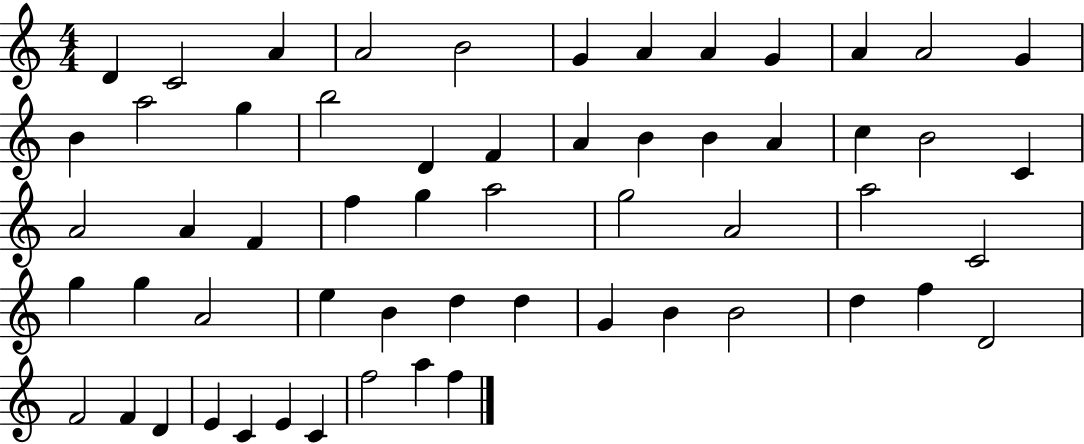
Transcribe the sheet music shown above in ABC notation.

X:1
T:
M:4/4
L:1/8
K:C
D2 C4 A2 | A4 B4 | G2 A2 A2 G2 | A2 A4 G2 |
B2 a4 g2 | b4 D2 F2 | A2 B2 B2 A2 | c2 B4 C2 |
A4 A2 F2 | f2 g2 a4 | g4 A4 | a4 C4 |
g2 g2 A4 | e2 B2 d2 d2 | G2 B2 B4 | d2 f2 D4 |
F4 F2 D2 | E2 C2 E2 C2 | f4 a2 f2 |]